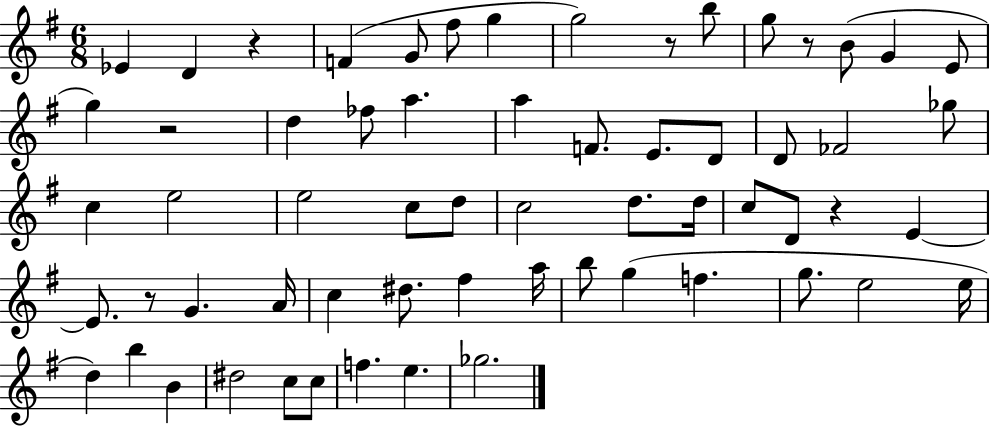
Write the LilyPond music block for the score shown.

{
  \clef treble
  \numericTimeSignature
  \time 6/8
  \key g \major
  ees'4 d'4 r4 | f'4( g'8 fis''8 g''4 | g''2) r8 b''8 | g''8 r8 b'8( g'4 e'8 | \break g''4) r2 | d''4 fes''8 a''4. | a''4 f'8. e'8. d'8 | d'8 fes'2 ges''8 | \break c''4 e''2 | e''2 c''8 d''8 | c''2 d''8. d''16 | c''8 d'8 r4 e'4~ | \break e'8. r8 g'4. a'16 | c''4 dis''8. fis''4 a''16 | b''8 g''4( f''4. | g''8. e''2 e''16 | \break d''4) b''4 b'4 | dis''2 c''8 c''8 | f''4. e''4. | ges''2. | \break \bar "|."
}